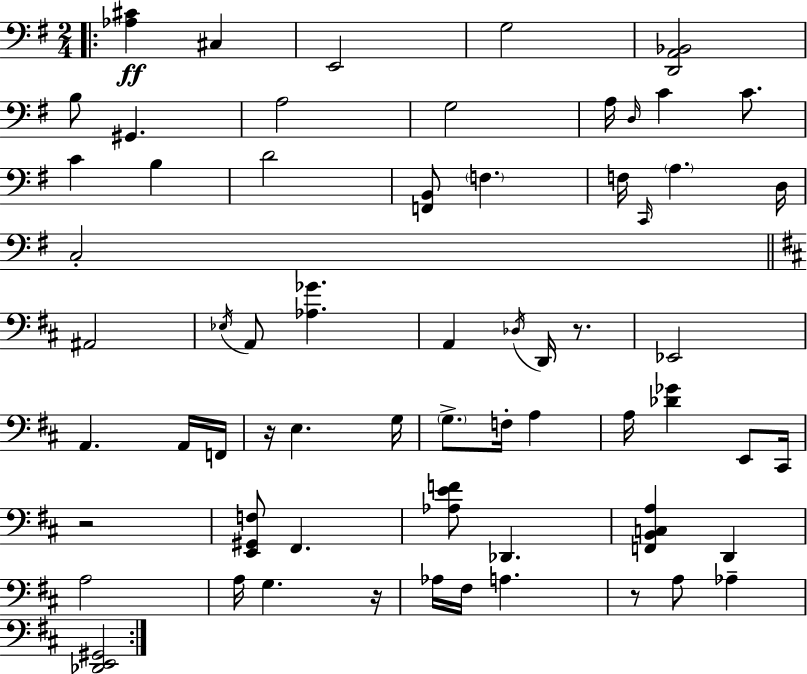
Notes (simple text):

[Ab3,C#4]/q C#3/q E2/h G3/h [D2,A2,Bb2]/h B3/e G#2/q. A3/h G3/h A3/s {D3/s} C4/q C4/e. C4/q B3/q D4/h [F2,B2]/e F3/q. F3/s {C2/s} A3/q. D3/s C3/h A#2/h {Eb3/s} A2/e [Ab3,Gb4]/q. A2/q {Db3/s} D2/s R/e. Eb2/h A2/q. A2/s F2/s R/s E3/q. G3/s G3/e. F3/s A3/q A3/s [Db4,Gb4]/q E2/e C#2/s R/h [E2,G#2,F3]/e F#2/q. [Ab3,E4,F4]/e Db2/q. [F2,B2,C3,A3]/q D2/q A3/h A3/s G3/q. R/s Ab3/s F#3/s A3/q. R/e A3/e Ab3/q [Db2,E2,G#2]/h